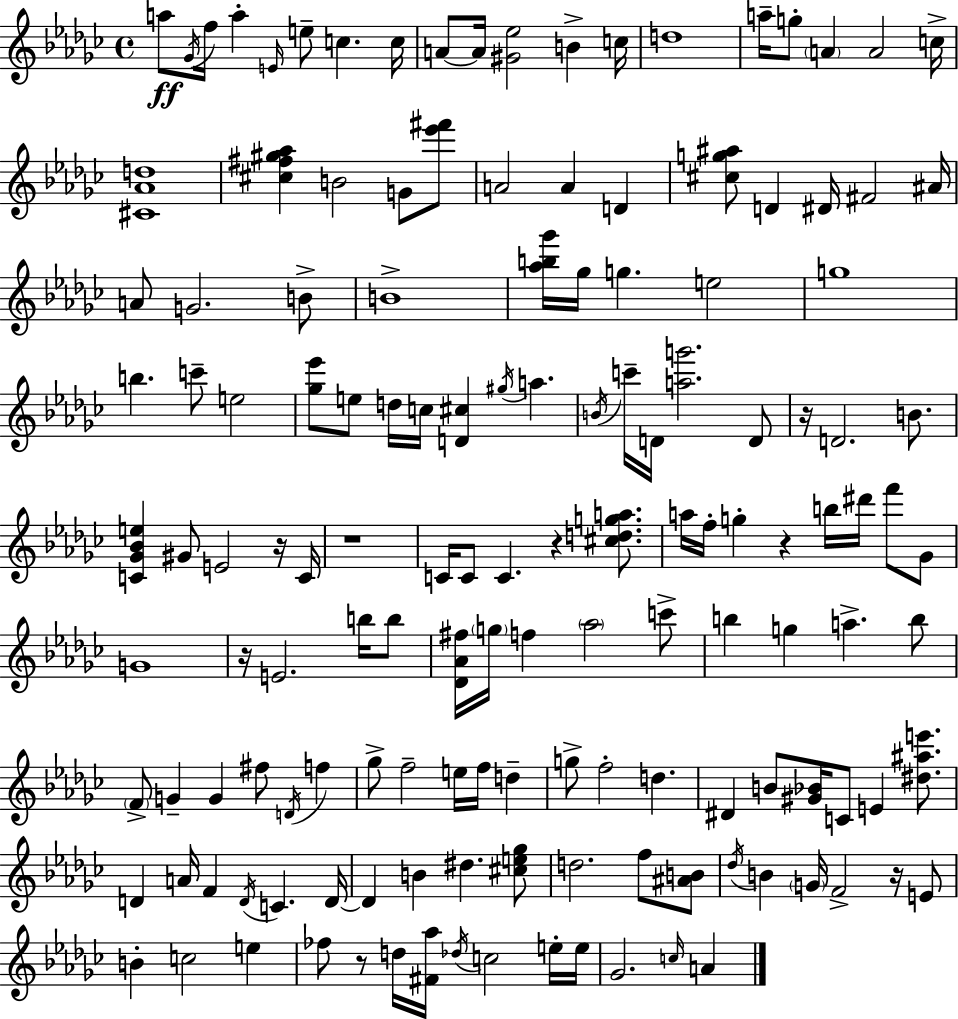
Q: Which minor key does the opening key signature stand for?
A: Eb minor